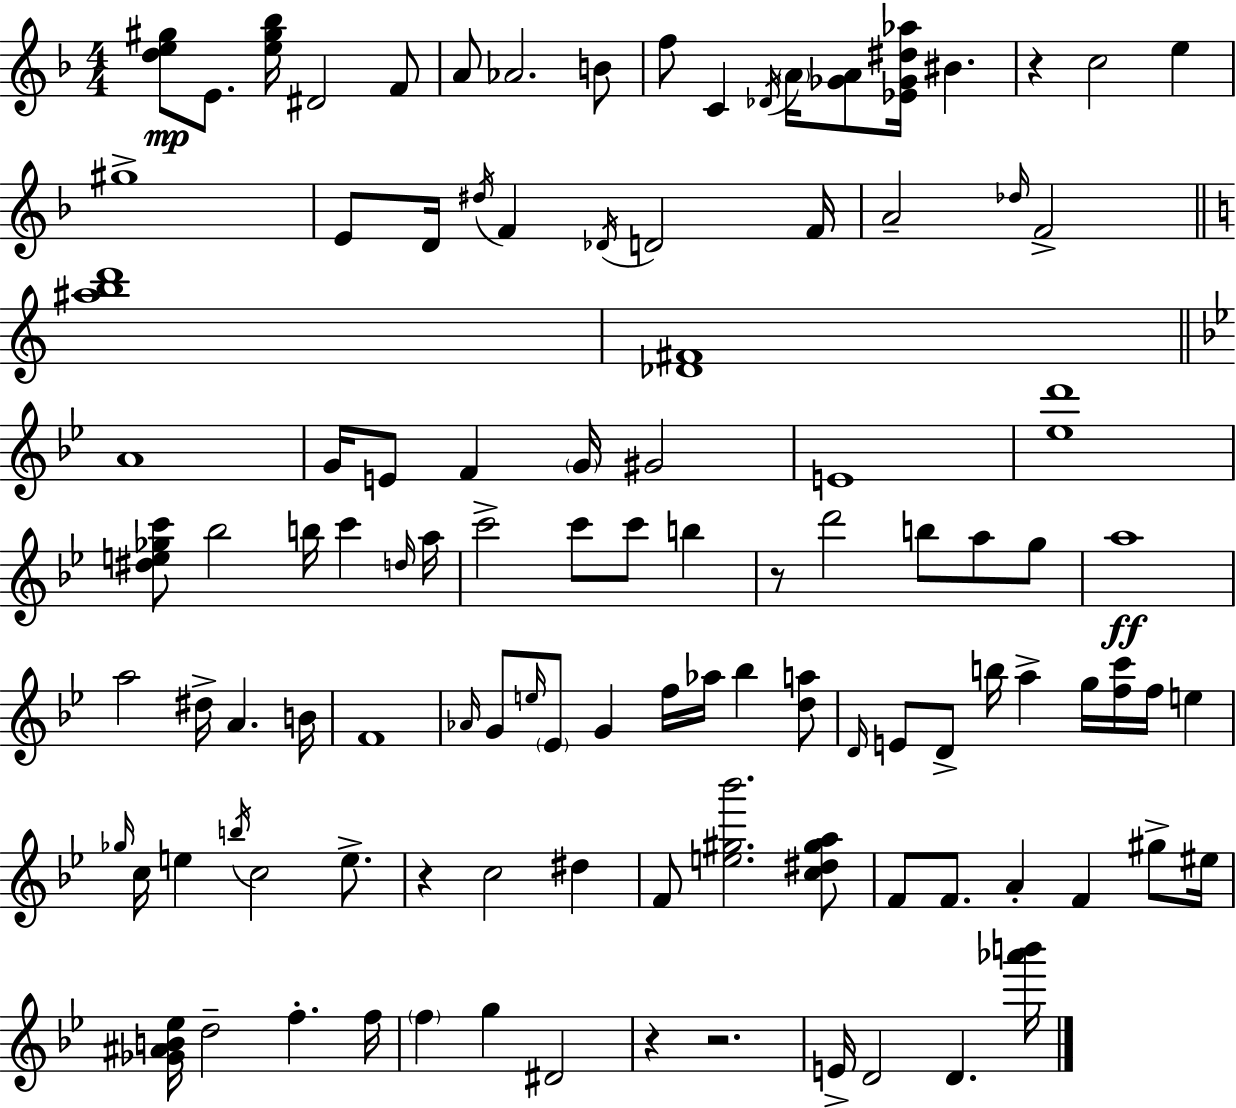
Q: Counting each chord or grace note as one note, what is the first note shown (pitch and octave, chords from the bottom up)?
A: [D5,E5,G#5]